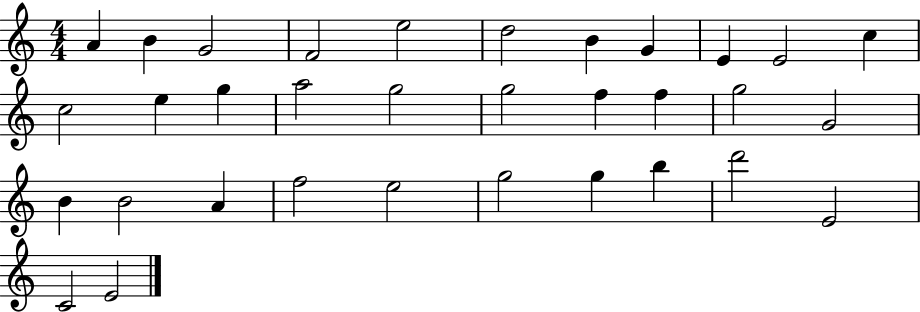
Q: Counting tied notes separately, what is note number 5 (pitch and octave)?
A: E5